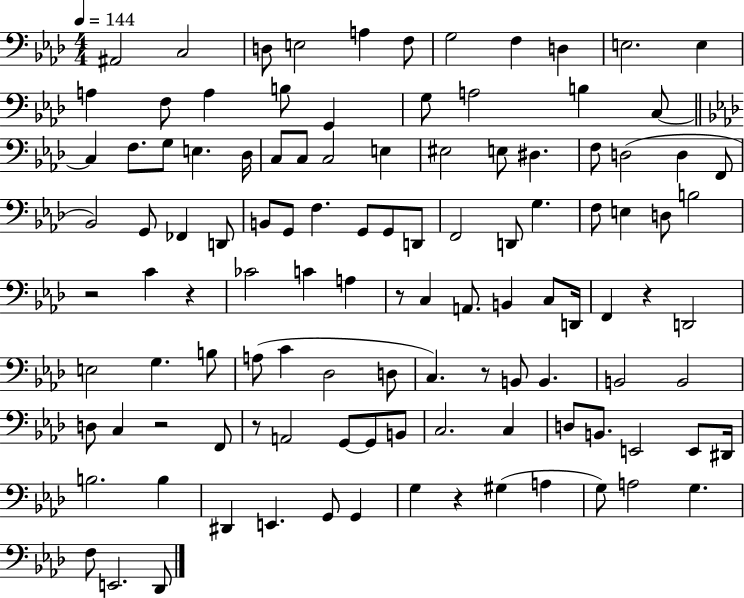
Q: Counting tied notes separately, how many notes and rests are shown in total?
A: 113